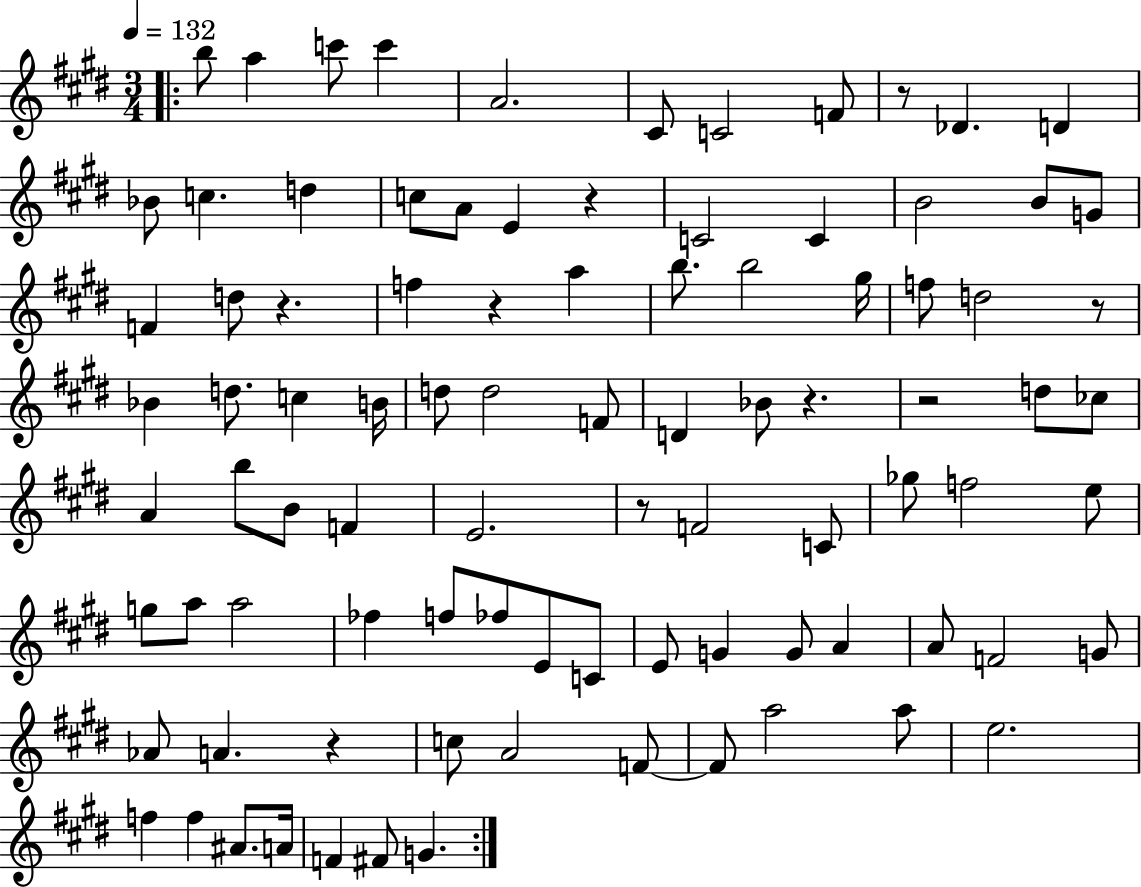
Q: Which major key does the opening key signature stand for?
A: E major